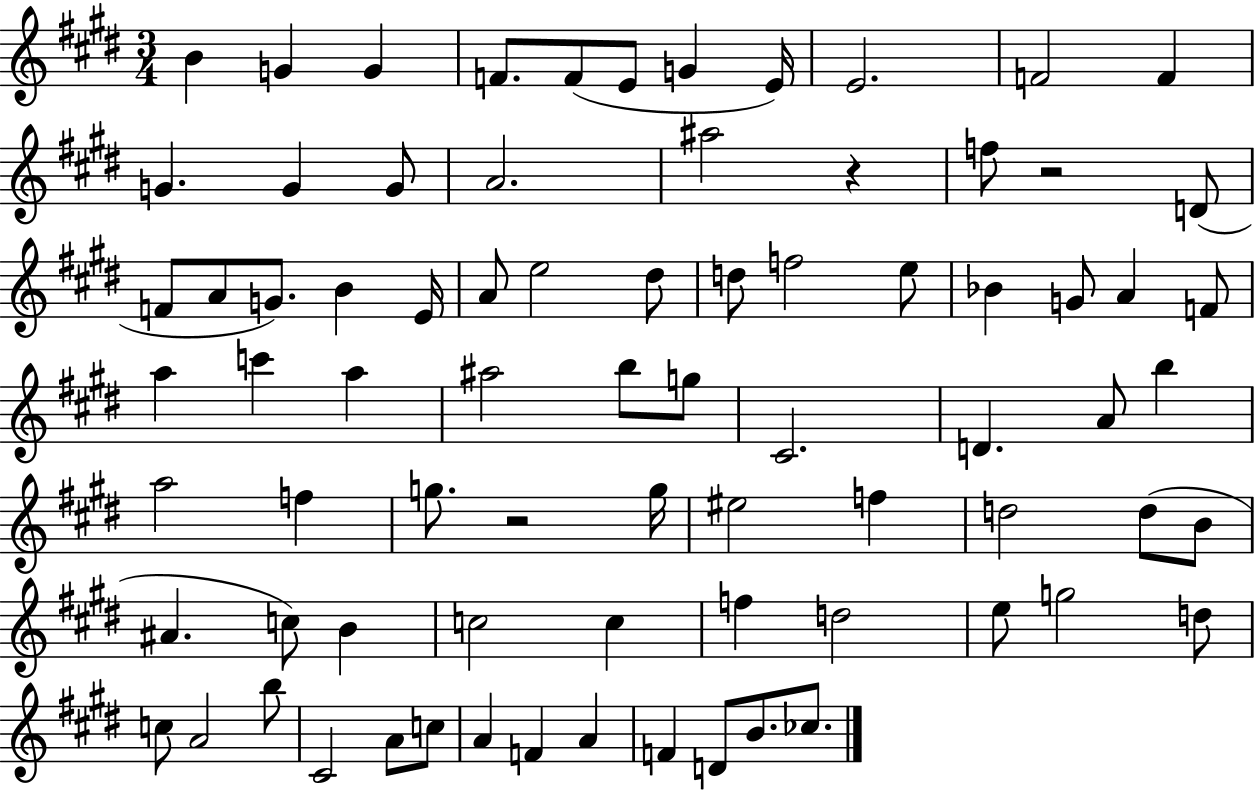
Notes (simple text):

B4/q G4/q G4/q F4/e. F4/e E4/e G4/q E4/s E4/h. F4/h F4/q G4/q. G4/q G4/e A4/h. A#5/h R/q F5/e R/h D4/e F4/e A4/e G4/e. B4/q E4/s A4/e E5/h D#5/e D5/e F5/h E5/e Bb4/q G4/e A4/q F4/e A5/q C6/q A5/q A#5/h B5/e G5/e C#4/h. D4/q. A4/e B5/q A5/h F5/q G5/e. R/h G5/s E#5/h F5/q D5/h D5/e B4/e A#4/q. C5/e B4/q C5/h C5/q F5/q D5/h E5/e G5/h D5/e C5/e A4/h B5/e C#4/h A4/e C5/e A4/q F4/q A4/q F4/q D4/e B4/e. Cb5/e.